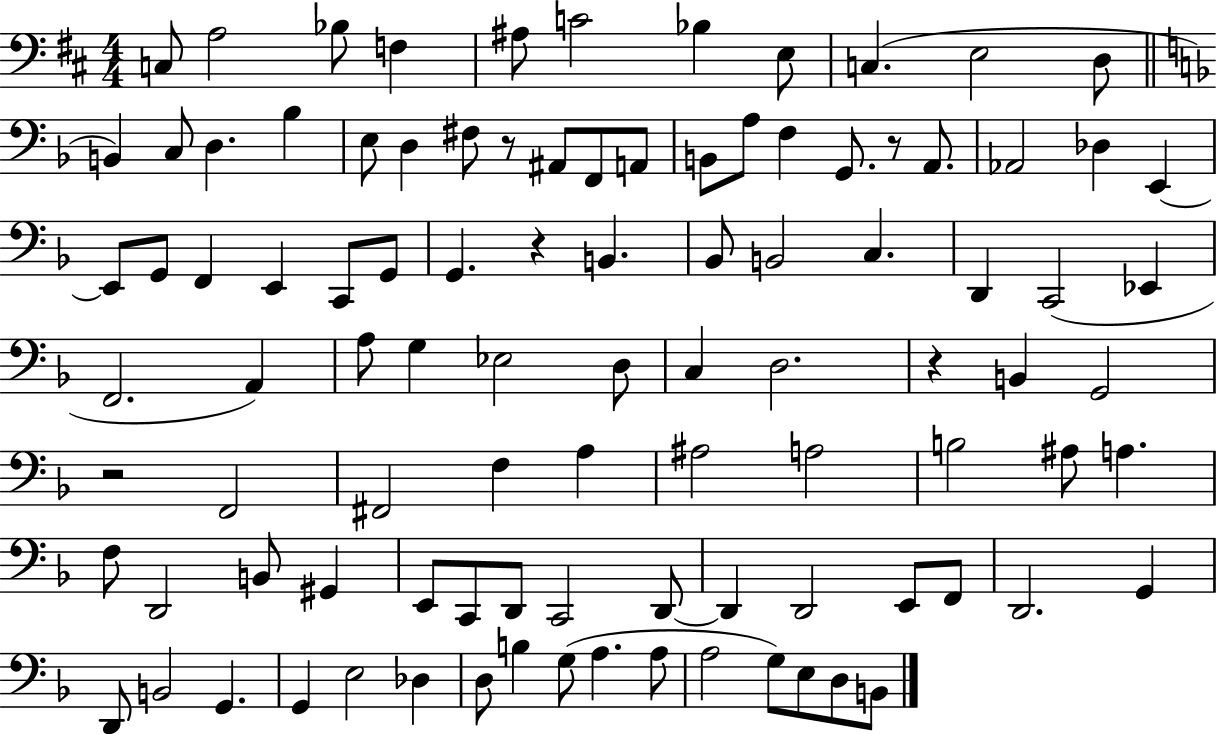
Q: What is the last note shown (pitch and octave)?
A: B2